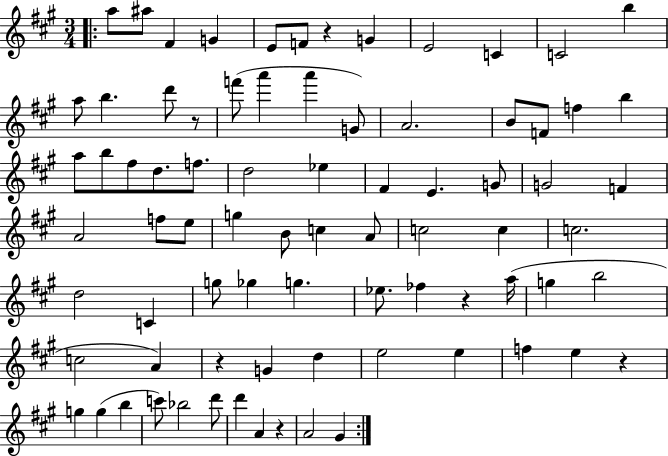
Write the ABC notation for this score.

X:1
T:
M:3/4
L:1/8
K:A
|: a ^a F2 =G2 | E =F z2 =G2 | E4 =C2 | =C4 b2 |
a b3 d' z | (=f' a'2 a'2 =G) | A6 | B =F =f2 b2 |
a b f d3/2 =f3/2 | d4 _e2 | F2 E3 =G | =G4 =F2 |
A4 =f e | =g2 B =c2 A | =c4 =c2 | =c6 |
d4 =C2 | =g _g2 =g3 | _e3/2 _f2 z2 (a/2 | =g2 b4 |
=c4 A2) | z2 =G2 d2 | e4 e2 | =f2 e2 z2 |
=g2 (=g2 b2 | =c') _b4 d' | d'2 A2 z2 | A4 G2 :|